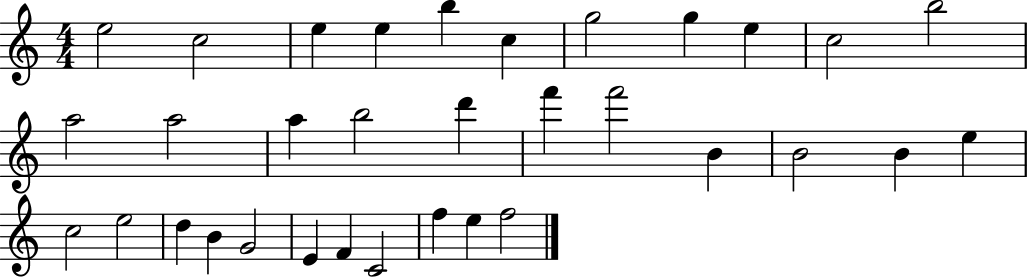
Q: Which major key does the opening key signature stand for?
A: C major